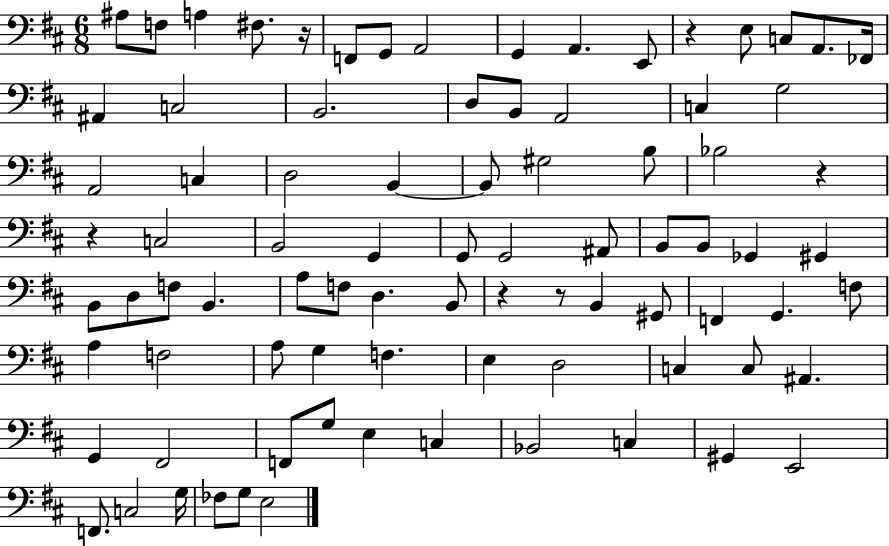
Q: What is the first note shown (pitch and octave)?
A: A#3